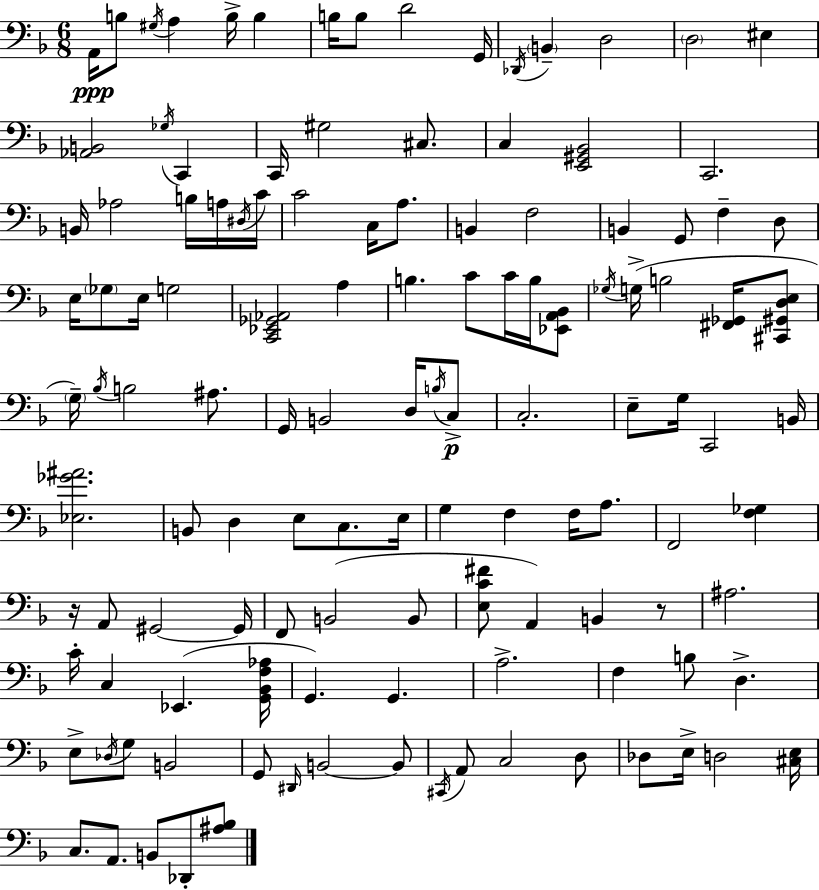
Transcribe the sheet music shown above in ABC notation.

X:1
T:
M:6/8
L:1/8
K:F clef=bass
!ppp!A,,/2 =B, {/^G,/2} A,2 !accent!=B,/2 =B,2 | =B,/2 =B, D4 G,,/2 | {/_D,,/2} !tenuto!=B,,2 =D,4 | D,4 ^E,2 |
[_A,,=B,,]4 {/_G,/2} C,,2 | C,,/2 ^G,4 ^C,3/2 | C,2 [E,,^G,,B,,]4 | C,,6 |
=B,,/2 _A,4 =B,/2 =A,/2 {/^D,/2} C/2 | C4 C,/2 A,3/2 | =B,,2 F,4 | =B,,2 G,, !tenuto!F,2 D, |
E,/2 _G, E,/2 =G,4 | [C,,_E,,_G,,_A,,]4 =A,2 | =B,3 C C/2 =B,/2 [_E,,A,,_B,,] | {/_G,/2} (!accent!=G,/2 =B,4 [^F,,_G,,]/2 [^C,,^G,,D,E,] |
!tenuto!G,/2) {/B,/2} =B,4 ^A,3/2 | G,,/2 =B,,4 D,/2 {/=B,/2} !p!!accent!C, | .C,6 | !tenuto!E, G,/2 C,,4 =B,,/2 |
[_E,_G^A]6 | =B,, D,2 E, C,3/2 E,/2 | G,2 F,2 F,/2 A,3/2 | F,,4 [F,_G,]2 |
z/2 A,, ^G,,4- ^G,,/2 | F,, (=B,,4 =B,, | [E,C^F] A,,2) =B,,2 z | ^A,6 |
.C/2 C,2 (_E,,3 [G,,B,,F,_A,]/2 | G,,3) G,,3 | !accent!A,6 | F,2 =B, !accent!D,3 |
!accent!E, {/_D,/2} G, =B,,4 | G,, {^D,,/2} =B,,4- =B,, | {/^C,,/2} A,, =C,4 D, | _D, !accent!E,/2 =D,4 [^C,E,]/2 |
C,3/2 A,,3/2 =B,, ._D,, [^A,_B,] |]